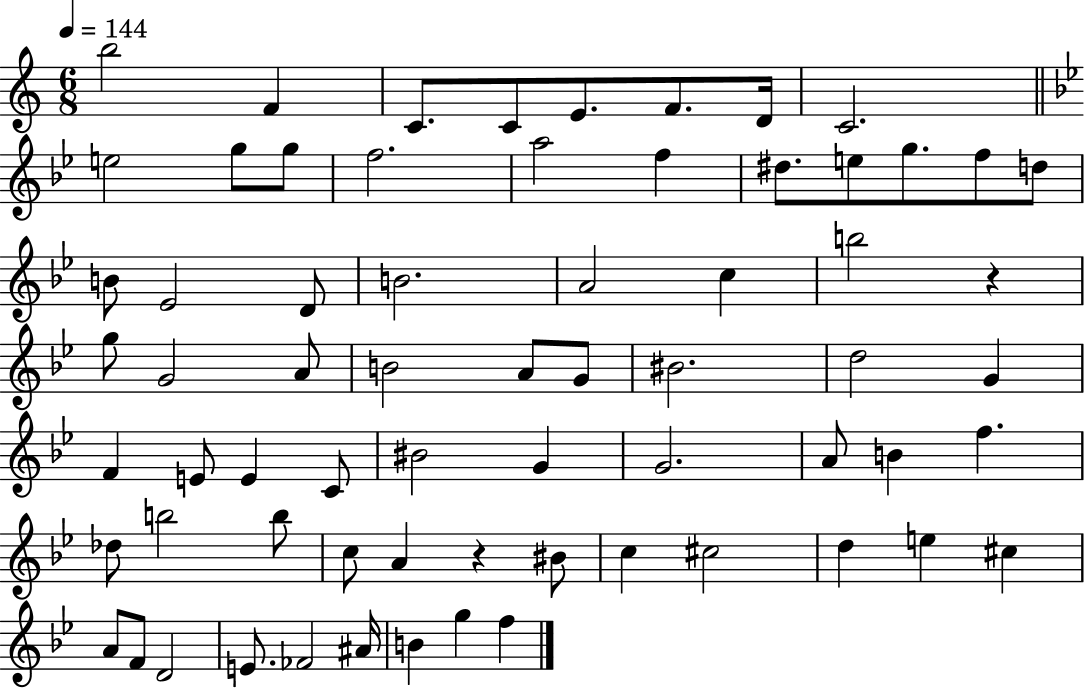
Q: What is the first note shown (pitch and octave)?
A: B5